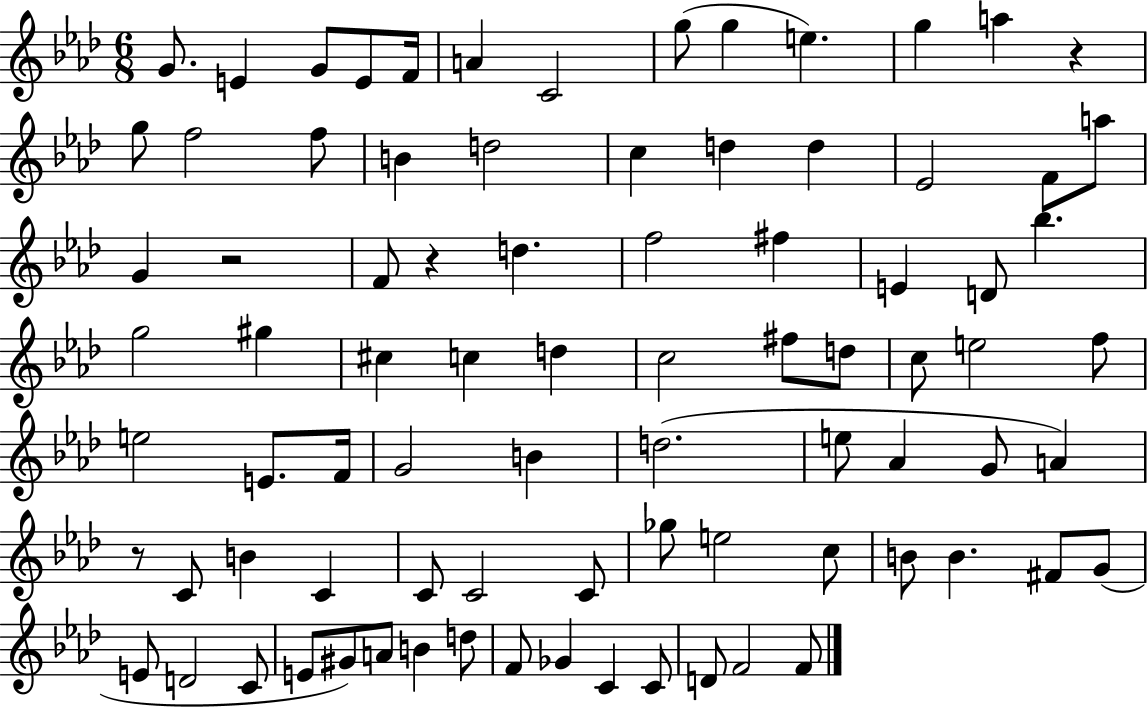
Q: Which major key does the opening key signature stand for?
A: Ab major